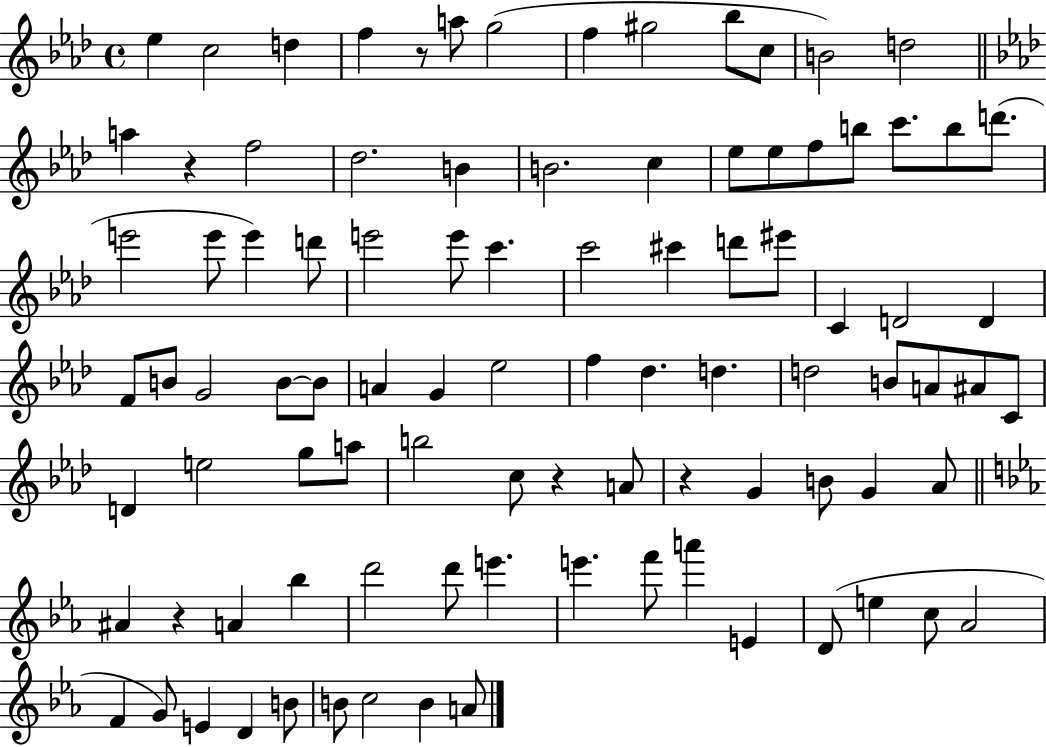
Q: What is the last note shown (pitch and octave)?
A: A4